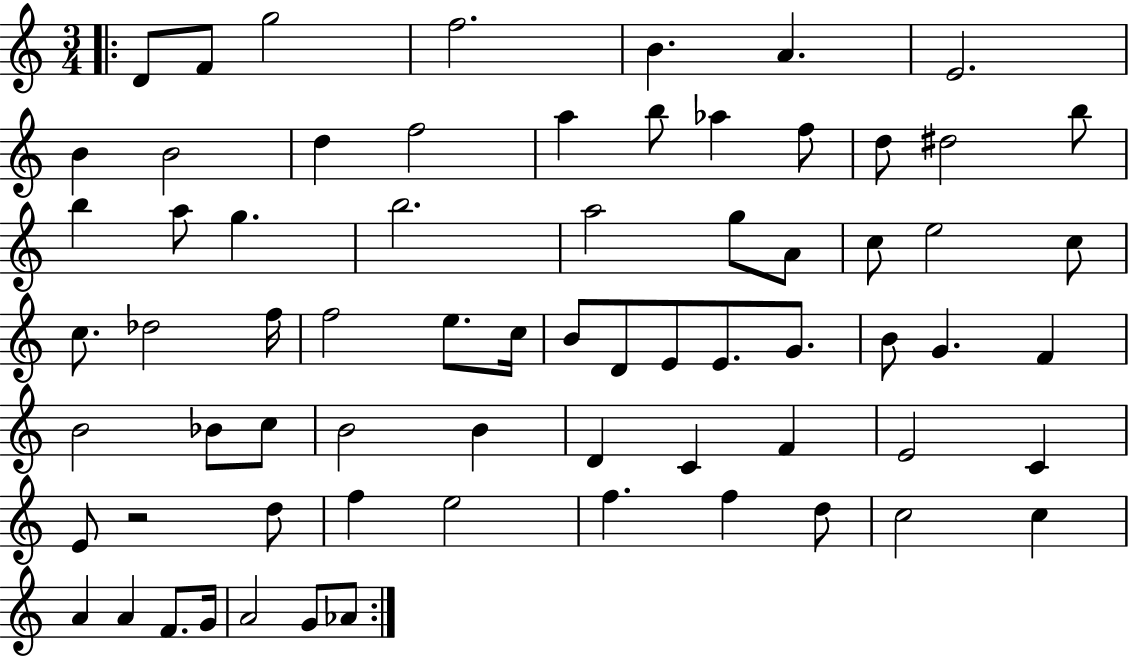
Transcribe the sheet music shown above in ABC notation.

X:1
T:
M:3/4
L:1/8
K:C
|: D F g4 | f6 | B3 A3 | E6 |
B2 B4 | d2 f4 | a2 b _a2 f | d ^d4 b |
b2 a g3 | b6 | a4 g A | c e4 c |
c3/2 _d4 f/2 | f4 e3/2 c/2 | B D E E3/2 G3/2 | B G3 F2 |
B4 _B c | B4 B2 | D2 C2 F2 | E4 C2 |
E z4 d | f2 e4 | f3 f2 d | c4 c2 |
A2 A2 F3/2 G/2 | A4 G _A :|